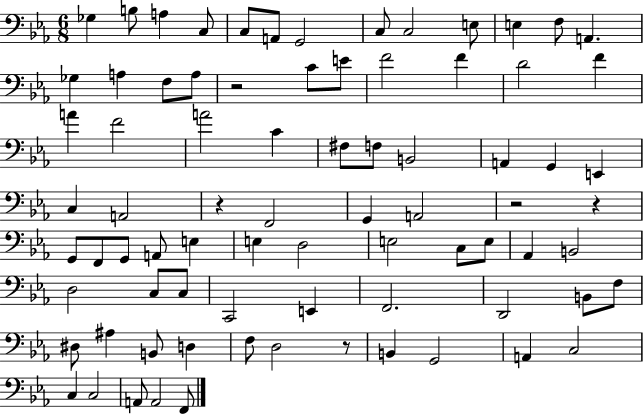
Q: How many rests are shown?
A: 5